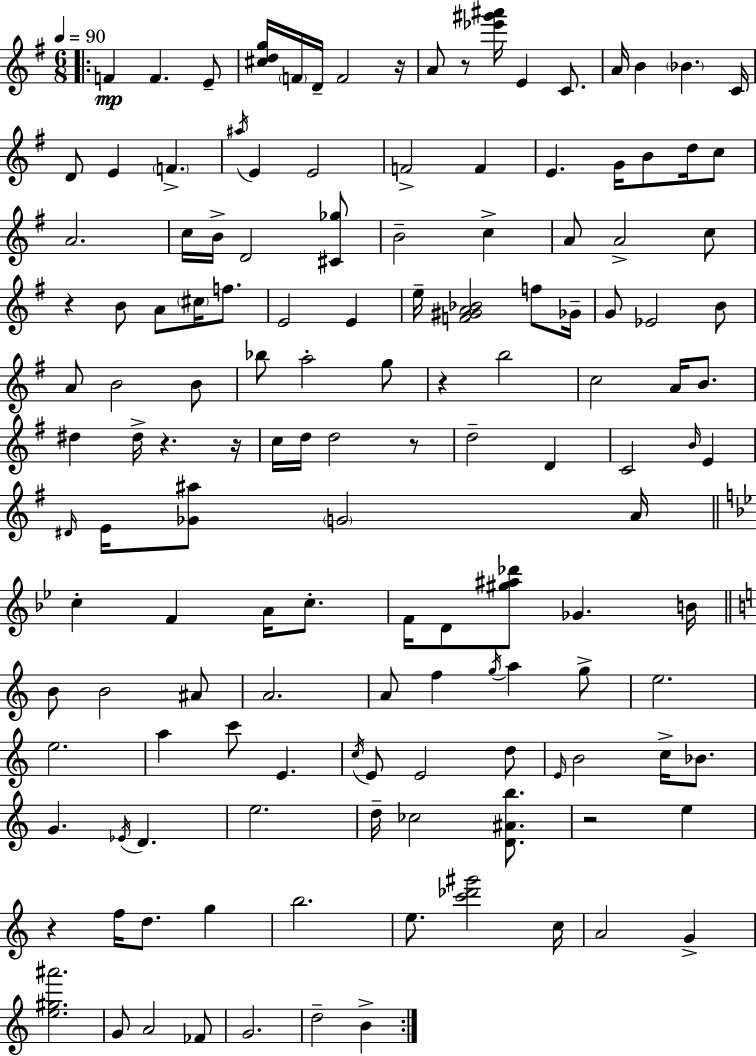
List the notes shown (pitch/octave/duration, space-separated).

F4/q F4/q. E4/e [C#5,D5,G5]/s F4/s D4/s F4/h R/s A4/e R/e [Eb6,G#6,A#6]/s E4/q C4/e. A4/s B4/q Bb4/q. C4/s D4/e E4/q F4/q. {A#5/s} E4/q E4/h F4/h F4/q E4/q. G4/s B4/e D5/s C5/e A4/h. C5/s B4/s D4/h [C#4,Gb5]/e B4/h C5/q A4/e A4/h C5/e R/q B4/e A4/e C#5/s F5/e. E4/h E4/q E5/s [F4,G#4,A4,Bb4]/h F5/e Gb4/s G4/e Eb4/h B4/e A4/e B4/h B4/e Bb5/e A5/h G5/e R/q B5/h C5/h A4/s B4/e. D#5/q D#5/s R/q. R/s C5/s D5/s D5/h R/e D5/h D4/q C4/h {B4/s} E4/q {D#4/s} E4/s [Gb4,A#5]/e G4/h A4/s C5/q F4/q A4/s C5/e. F4/s D4/e [G#5,A#5,Db6]/e Gb4/q. B4/s B4/e B4/h A#4/e A4/h. A4/e F5/q {G5/s} A5/q G5/e E5/h. E5/h. A5/q C6/e E4/q. {C5/s} E4/e E4/h D5/e {E4/s} B4/h C5/s Bb4/e. G4/q. {Eb4/s} D4/q. E5/h. D5/s Cb5/h [D4,A#4,B5]/e. R/h E5/q R/q F5/s D5/e. G5/q B5/h. E5/e. [C6,Db6,G#6]/h C5/s A4/h G4/q [E5,G#5,A#6]/h. G4/e A4/h Fb4/e G4/h. D5/h B4/q